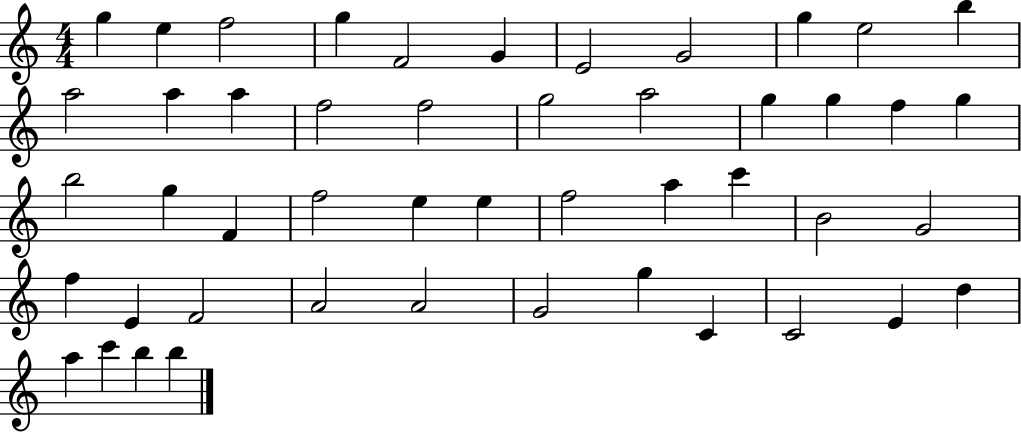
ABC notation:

X:1
T:
M:4/4
L:1/8
K:C
g2 e2 f4 | g2 F4 G2 | E4 G4 | g2 e4 b2 |
a4 a2 a2 | f4 f4 | g4 a4 | g2 g2 f2 g2 |
b4 g2 F2 | f4 e2 e2 | f4 a2 c'2 | B4 G4 |
f2 E2 F4 | A4 A4 | G4 g2 C2 | C4 E2 d2 |
a2 c'2 b2 b2 |]